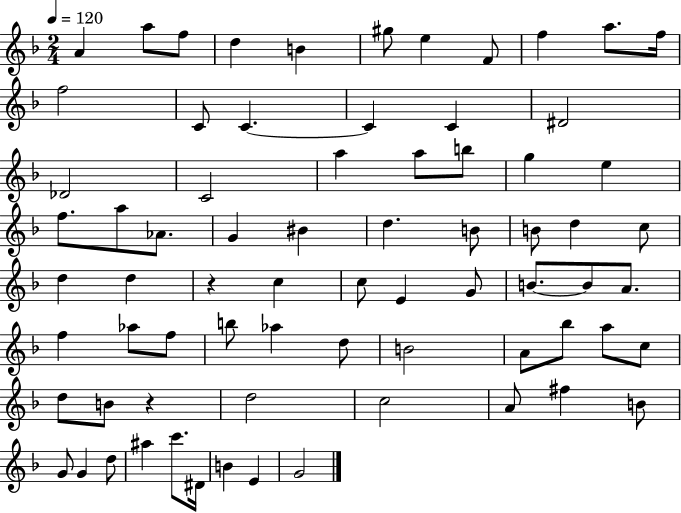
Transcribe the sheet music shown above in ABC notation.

X:1
T:
M:2/4
L:1/8
Q:1/4=120
K:F
A2 a f | d2 =B2 | ^g e2 F | f2 a3/2 f/2 |
f4 | C C3- | C2 C2 | ^D4 |
_D4 | C4 | a2 a =b | g2 e2 |
f3/2 a _A3/2 | G2 ^B2 | d3 =B | =B d2 c |
d2 d2 | z2 c2 | c E2 G | =B3/2- =B A3/2 |
f2 _a f | =b _a2 d | =B4 | A b a c |
d =B z2 | d4 | c4 | A ^f2 =B |
G G2 d | ^a2 c'3/2 ^D/2 | =B2 E2 | G4 |]